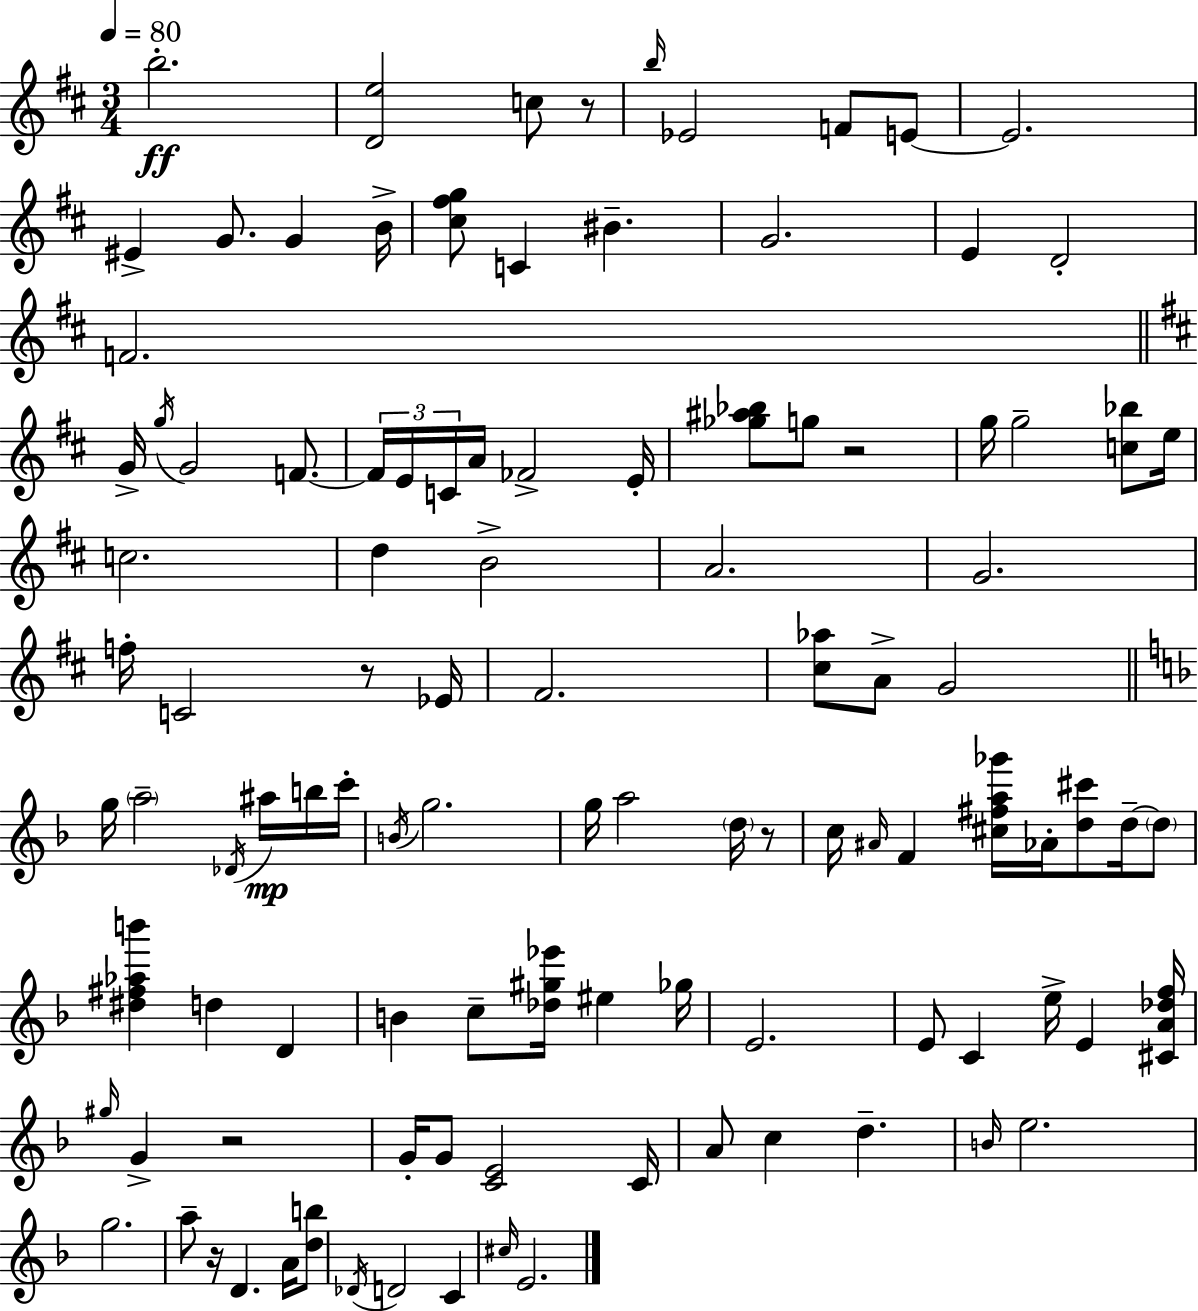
{
  \clef treble
  \numericTimeSignature
  \time 3/4
  \key d \major
  \tempo 4 = 80
  b''2.-.\ff | <d' e''>2 c''8 r8 | \grace { b''16 } ees'2 f'8 e'8~ | e'2. | \break eis'4-> g'8. g'4 b'16-> | <cis'' fis'' g''>8 c'4 bis'4.-- | g'2. | e'4 d'2-. | \break f'2. | \bar "||" \break \key d \major g'16-> \acciaccatura { g''16 } g'2 f'8.~ | \tuplet 3/2 { f'16 e'16 c'16 } a'16 fes'2-> e'16-. | <ges'' ais'' bes''>8 g''8 r2 | g''16 g''2-- <c'' bes''>8 e''16 | \break c''2. | d''4 b'2-> | a'2. | g'2. | \break f''16-. c'2 r8 ees'16 | fis'2. | <cis'' aes''>8 a'8-> g'2 | \bar "||" \break \key d \minor g''16 \parenthesize a''2-- \acciaccatura { des'16 } ais''16\mp b''16 c'''16-. | \acciaccatura { b'16 } g''2. | g''16 a''2 \parenthesize d''16 r8 | c''16 \grace { ais'16 } f'4 <cis'' fis'' a'' ges'''>16 aes'16-. <d'' cis'''>8 d''16--~ \parenthesize d''8 | \break <dis'' fis'' aes'' b'''>4 d''4 d'4 | b'4 c''8-- <des'' gis'' ees'''>16 eis''4 ges''16 | e'2. | e'8 c'4 e''16-> e'4 <cis' a' des'' f''>16 | \break \grace { gis''16 } g'4-> r2 | g'16-. g'8 <c' e'>2 c'16 | a'8 c''4 d''4.-- | \grace { b'16 } e''2. | \break g''2. | a''8-- r16 d'4. a'16 <d'' b''>8 | \acciaccatura { des'16 } d'2 c'4 | \grace { cis''16 } e'2. | \break \bar "|."
}